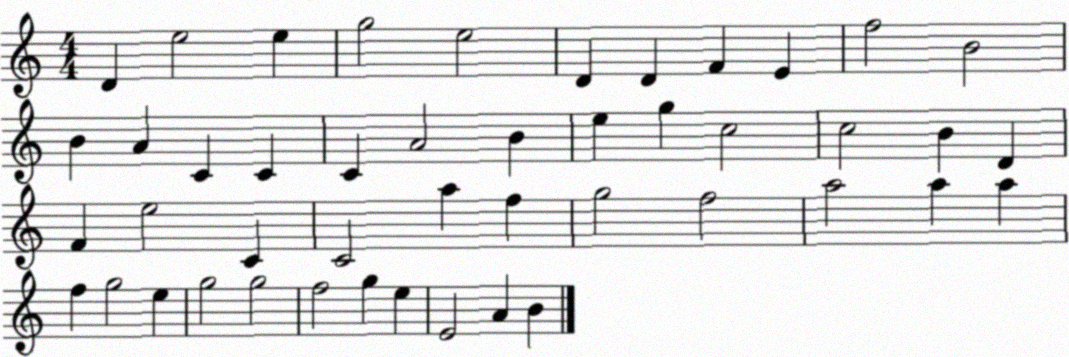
X:1
T:
M:4/4
L:1/8
K:C
D2 e4 e2 | g4 e4 | D2 D2 F2 E2 | f4 B4 |
B2 A2 C2 C2 | C2 A4 B2 | e2 g2 c4 | c4 B2 D2 |
F2 e4 C2 | C4 a2 f2 | g4 f4 | a4 a2 a2 |
f2 g4 e2 | g4 g4 | f4 g2 e2 | E4 A2 B2 |]